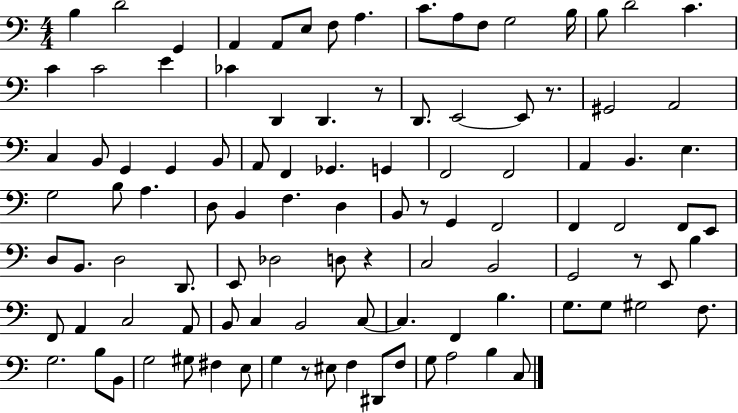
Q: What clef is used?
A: bass